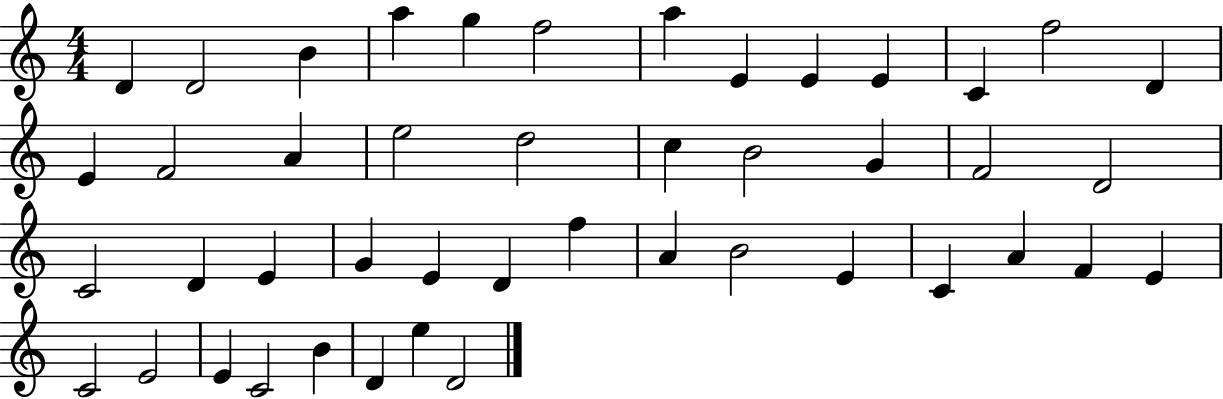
{
  \clef treble
  \numericTimeSignature
  \time 4/4
  \key c \major
  d'4 d'2 b'4 | a''4 g''4 f''2 | a''4 e'4 e'4 e'4 | c'4 f''2 d'4 | \break e'4 f'2 a'4 | e''2 d''2 | c''4 b'2 g'4 | f'2 d'2 | \break c'2 d'4 e'4 | g'4 e'4 d'4 f''4 | a'4 b'2 e'4 | c'4 a'4 f'4 e'4 | \break c'2 e'2 | e'4 c'2 b'4 | d'4 e''4 d'2 | \bar "|."
}